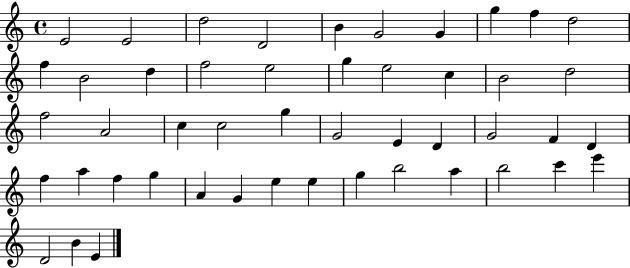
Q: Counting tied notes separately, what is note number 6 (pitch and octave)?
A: G4